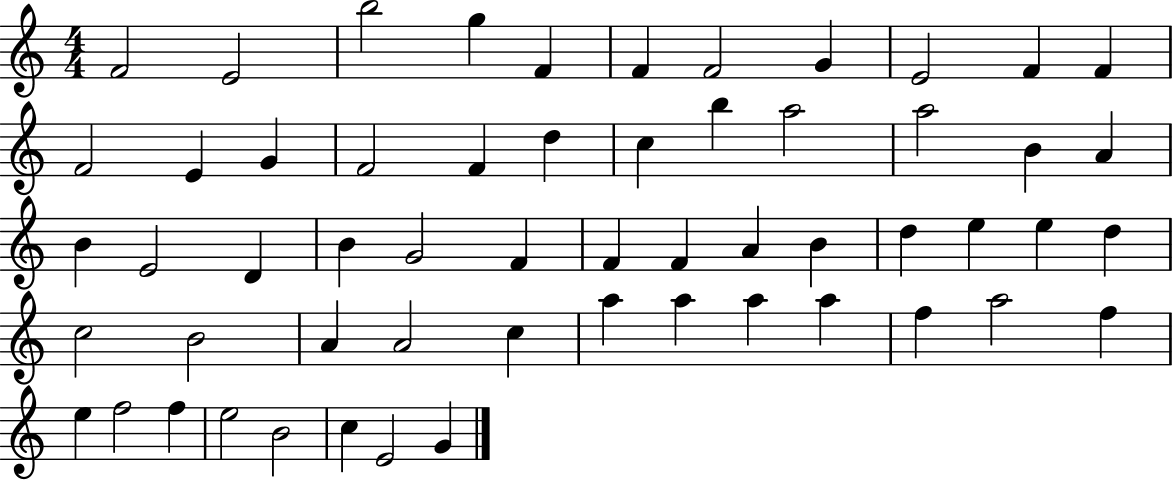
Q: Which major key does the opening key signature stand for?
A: C major